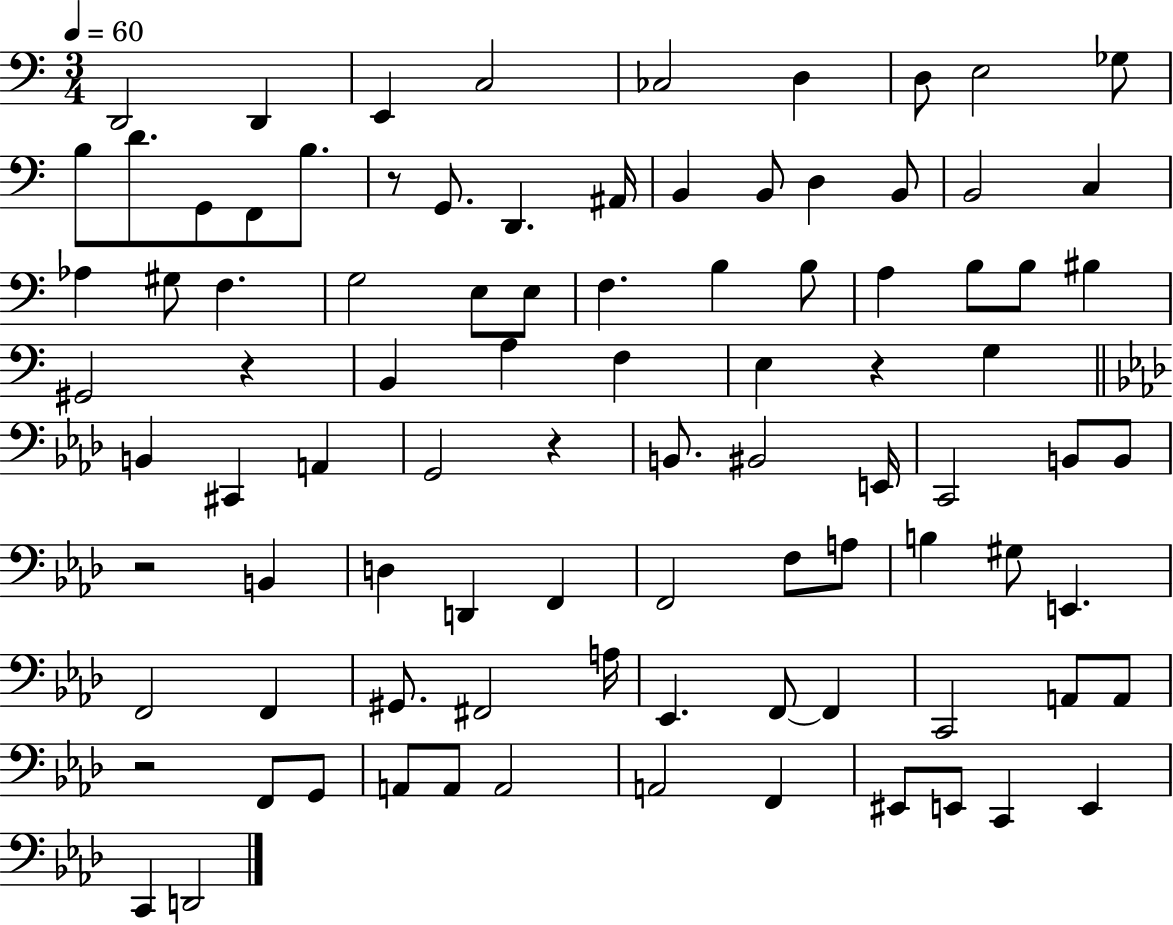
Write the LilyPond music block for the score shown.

{
  \clef bass
  \numericTimeSignature
  \time 3/4
  \key c \major
  \tempo 4 = 60
  d,2 d,4 | e,4 c2 | ces2 d4 | d8 e2 ges8 | \break b8 d'8. g,8 f,8 b8. | r8 g,8. d,4. ais,16 | b,4 b,8 d4 b,8 | b,2 c4 | \break aes4 gis8 f4. | g2 e8 e8 | f4. b4 b8 | a4 b8 b8 bis4 | \break gis,2 r4 | b,4 a4 f4 | e4 r4 g4 | \bar "||" \break \key aes \major b,4 cis,4 a,4 | g,2 r4 | b,8. bis,2 e,16 | c,2 b,8 b,8 | \break r2 b,4 | d4 d,4 f,4 | f,2 f8 a8 | b4 gis8 e,4. | \break f,2 f,4 | gis,8. fis,2 a16 | ees,4. f,8~ f,4 | c,2 a,8 a,8 | \break r2 f,8 g,8 | a,8 a,8 a,2 | a,2 f,4 | eis,8 e,8 c,4 e,4 | \break c,4 d,2 | \bar "|."
}